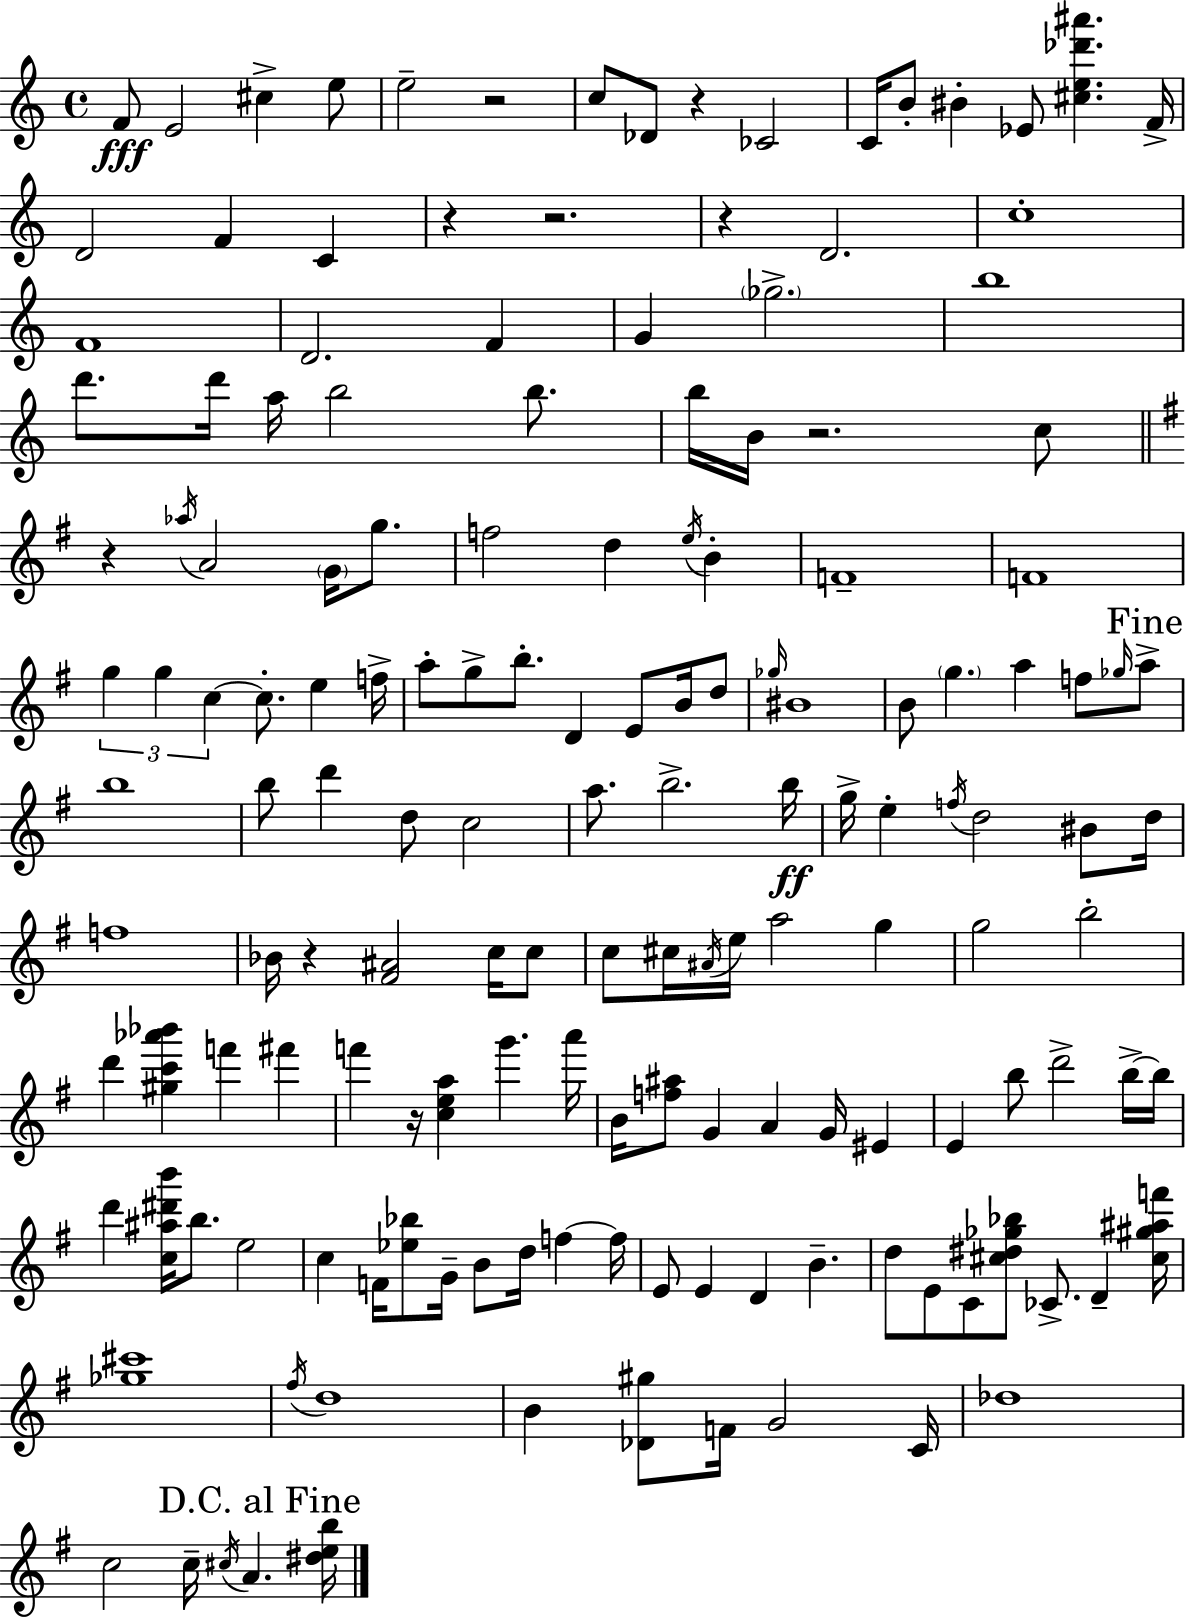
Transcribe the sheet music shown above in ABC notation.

X:1
T:
M:C
L:1/8
K:Am
!fff!F E4 !accent!^c2 e | !tenuto!e4 z4 | c _D z2 _C4 | C/2 .B .^B2 _E [^c=e_d'^a']3 !accent!F/2 |
D4 F2 C2 | z2 z6 | z2 D6 | .c8 |
F8 | D6 F2 | G2 !accent!_g6 | b8 |
d'3/2 d'/2 a/2 b4 b3/2 | b/2 B/2 z6 c ||
K:G
z2 {/_a/2} =A4 G/2 g3/2 | =f4 d2 {/e/2} .B2 | !tenuto!=F8 | =F8 |
(3g2 g2 c2- .c3/2 e2 !accent!=f/2 | .a !accent!g .b3/2 D2 E B/2 d | {_g/2} ^B8 | B g3 a2 =f {_g/2} !accent!a "^Fine"|
b8 | b d'2 d c4 | a3/2 !accent!b6 !ff!b/2 | !accent!g/2 .e2 {/=f/2} d4 ^B d/2 |
=f8 | _B/2 z2 [F^A]4 c/2 c | c ^c/2 {/^A/2} e/2 =a4 g2 | g4 .b4 |
d'2 [^gc'_a'_b']2 =f'2 ^f'2 | =f'2 z/2 [cea]2 g'3 a'/2 | B/2 [=f^a] G2 =A2 G/2 ^E2 | E2 b !accent!d'4 !accent!b/2- b/2 |
d'2 [c^a^d'b']/2 b3/2 e4 | c2 =F/2 [_e_b] !tenuto!G/2 =B d/2 =f2- =f/2 | E E2 D2 !tenuto!B3 | d E C [^c^d_g_b] !accent!_C3/2 !tenuto!=D2 [^c^g^a=f']/2 |
[_g^c']8 | {/f/2} d8 | B2 [_D^g] =F/2 =G4 C/2 | _d8 |
c4 !tenuto!c/2 {/^c/2} A3 [^deb]/2 "^D.C. al Fine"|]